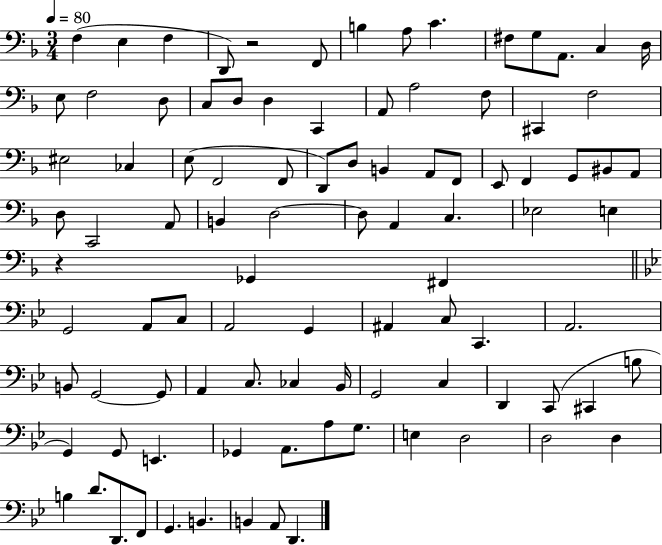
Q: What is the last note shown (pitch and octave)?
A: D2